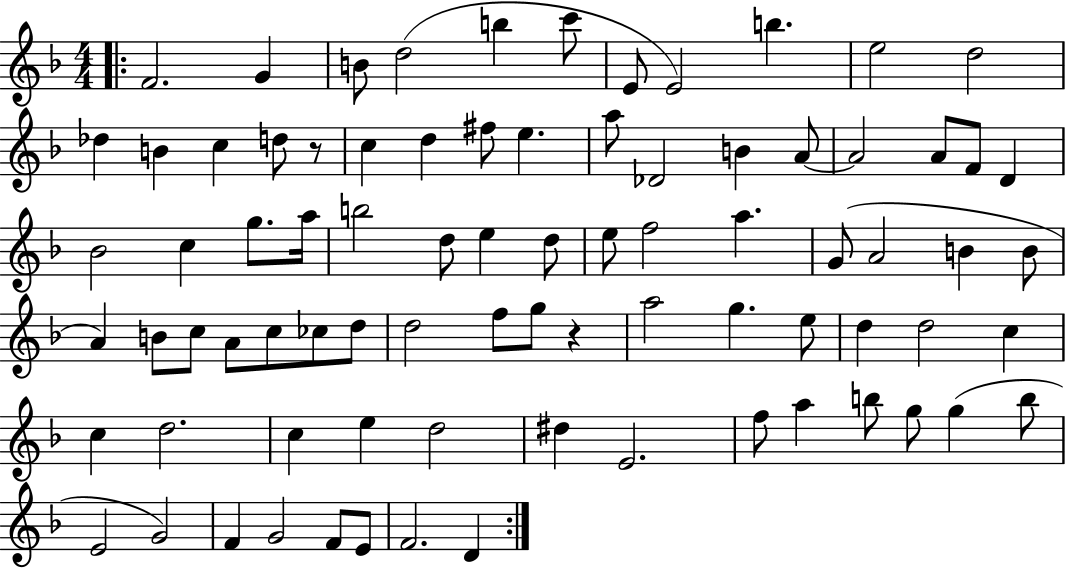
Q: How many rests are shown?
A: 2